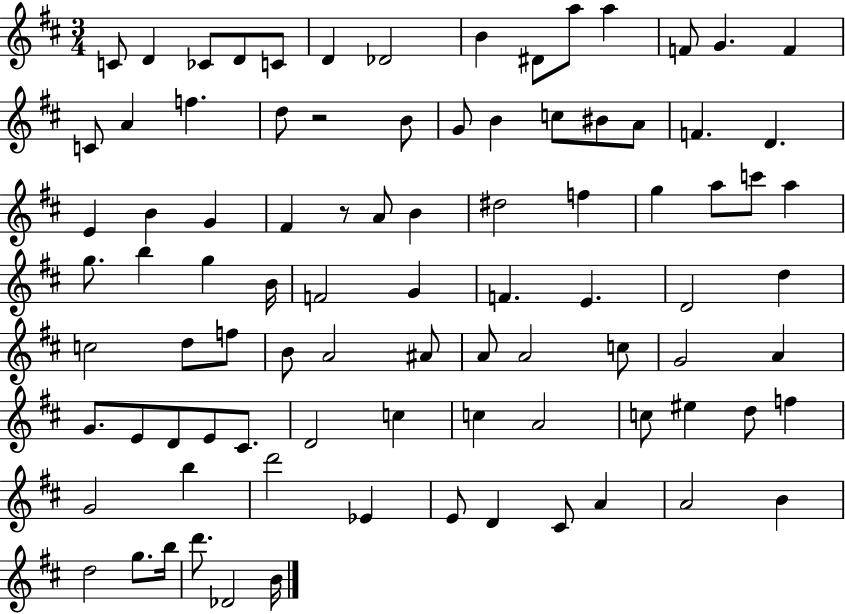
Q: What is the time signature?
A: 3/4